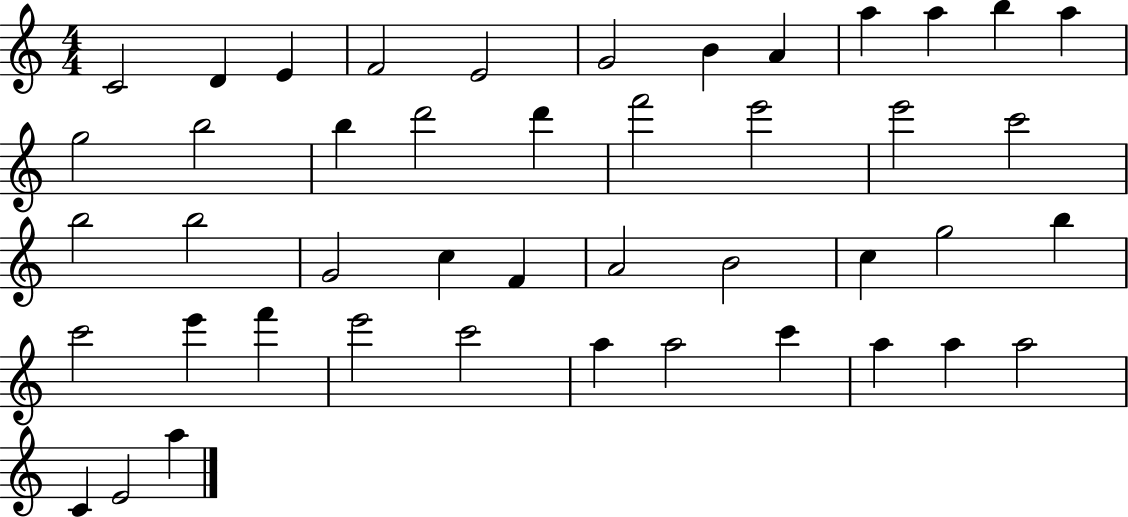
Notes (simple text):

C4/h D4/q E4/q F4/h E4/h G4/h B4/q A4/q A5/q A5/q B5/q A5/q G5/h B5/h B5/q D6/h D6/q F6/h E6/h E6/h C6/h B5/h B5/h G4/h C5/q F4/q A4/h B4/h C5/q G5/h B5/q C6/h E6/q F6/q E6/h C6/h A5/q A5/h C6/q A5/q A5/q A5/h C4/q E4/h A5/q